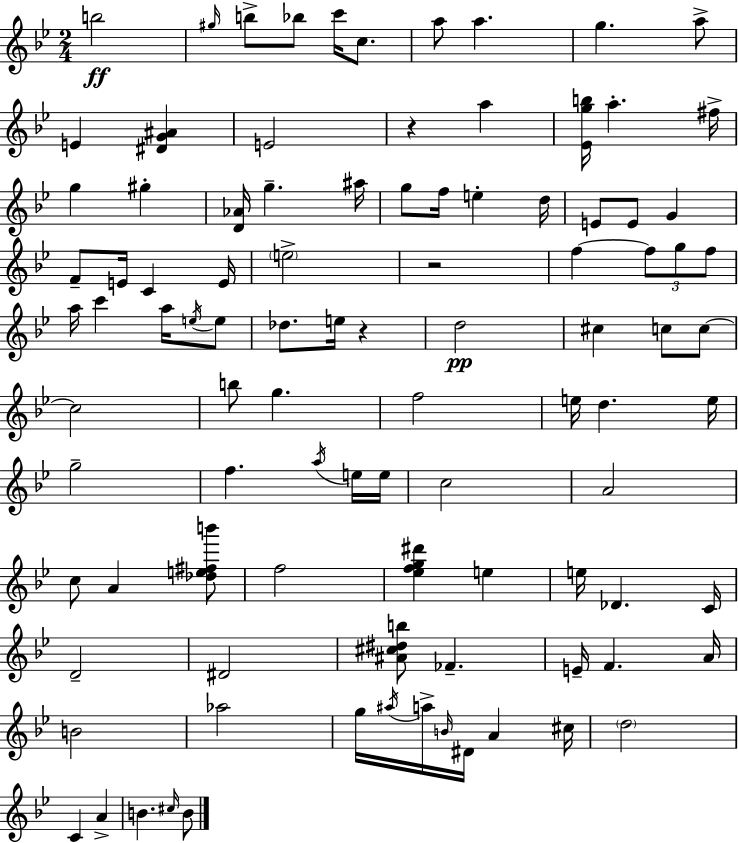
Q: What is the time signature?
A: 2/4